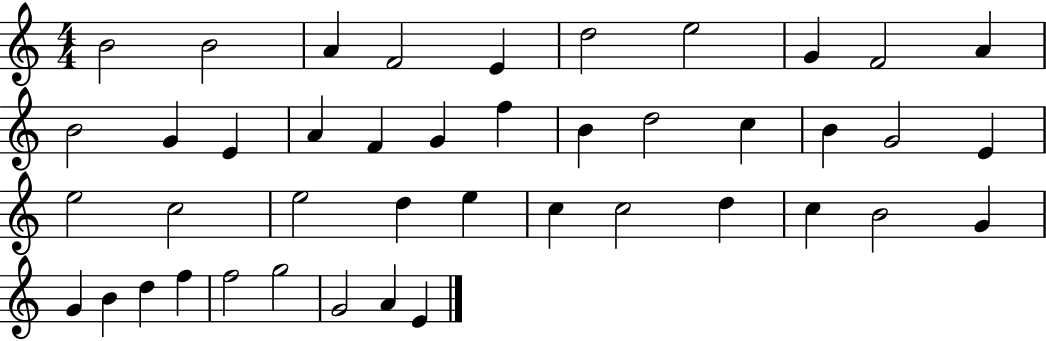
X:1
T:
M:4/4
L:1/8
K:C
B4 B4 | A2 F4 E2 | d4 e4 | G2 F4 A2 |
B4 G2 E2 | A2 F2 G2 f2 | B2 d4 c2 | B2 G4 E2 |
e4 c4 | e4 d2 e2 | c2 c4 d2 | c2 B4 G2 |
G2 B2 d2 f2 | f4 g4 | G4 A2 E2 |]